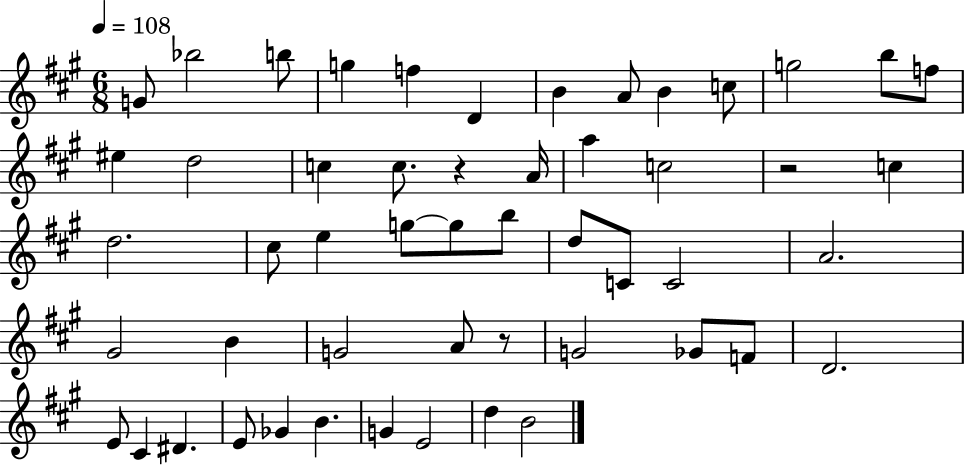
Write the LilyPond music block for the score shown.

{
  \clef treble
  \numericTimeSignature
  \time 6/8
  \key a \major
  \tempo 4 = 108
  g'8 bes''2 b''8 | g''4 f''4 d'4 | b'4 a'8 b'4 c''8 | g''2 b''8 f''8 | \break eis''4 d''2 | c''4 c''8. r4 a'16 | a''4 c''2 | r2 c''4 | \break d''2. | cis''8 e''4 g''8~ g''8 b''8 | d''8 c'8 c'2 | a'2. | \break gis'2 b'4 | g'2 a'8 r8 | g'2 ges'8 f'8 | d'2. | \break e'8 cis'4 dis'4. | e'8 ges'4 b'4. | g'4 e'2 | d''4 b'2 | \break \bar "|."
}